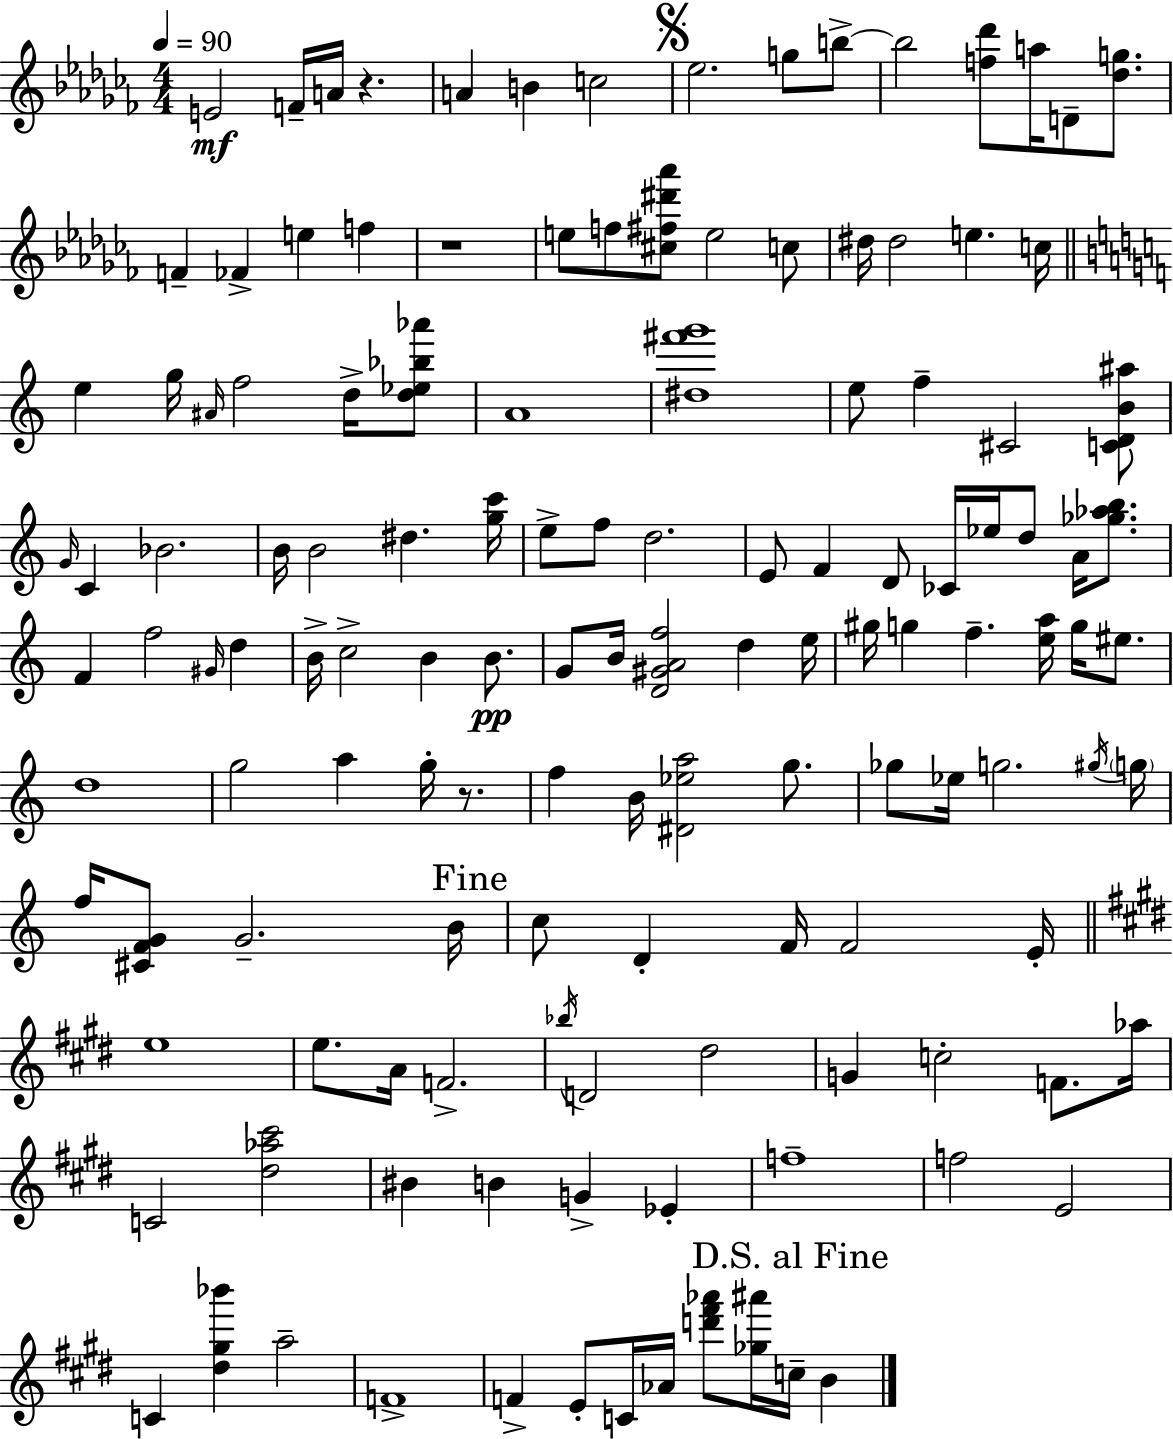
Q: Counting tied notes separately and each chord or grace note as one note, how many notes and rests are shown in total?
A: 133